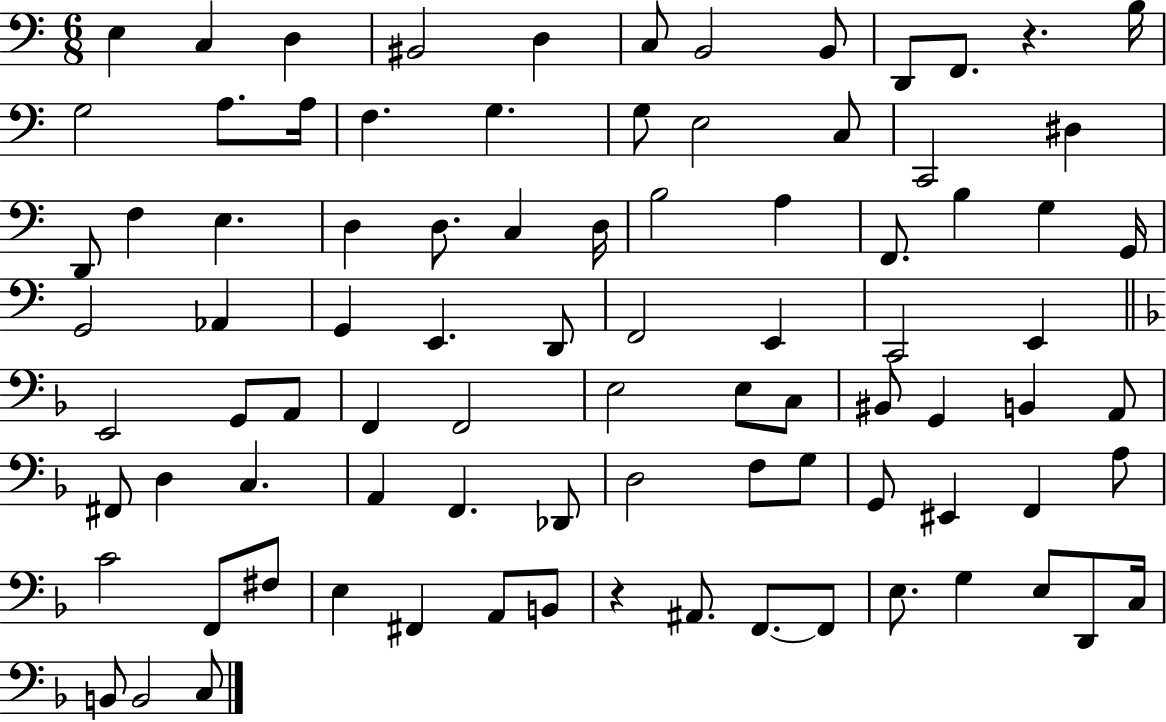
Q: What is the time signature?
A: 6/8